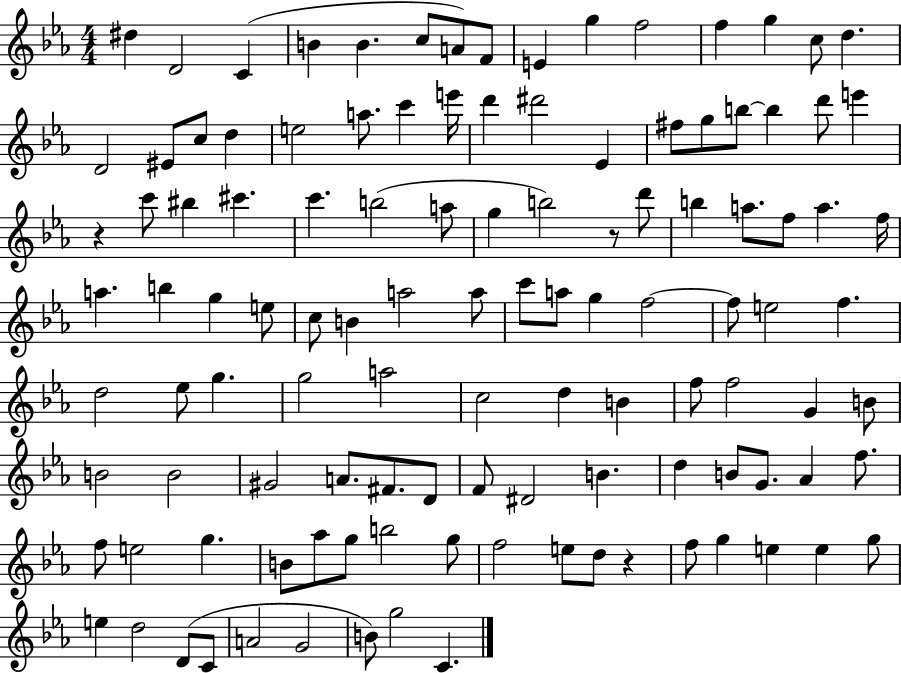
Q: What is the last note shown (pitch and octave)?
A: C4